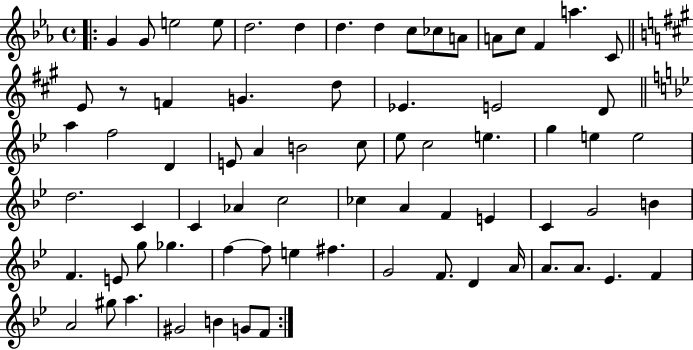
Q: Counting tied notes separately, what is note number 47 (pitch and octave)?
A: G4